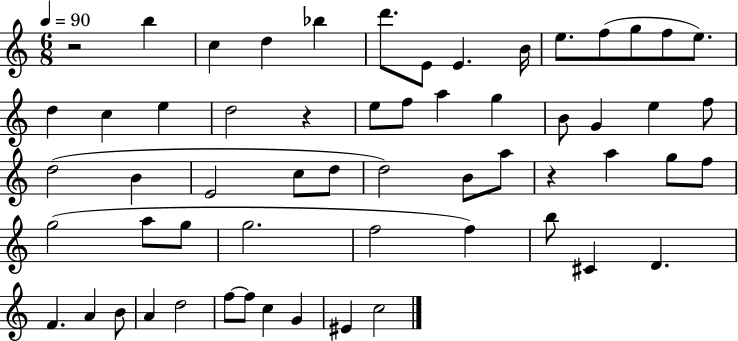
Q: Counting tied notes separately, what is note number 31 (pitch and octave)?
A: D5